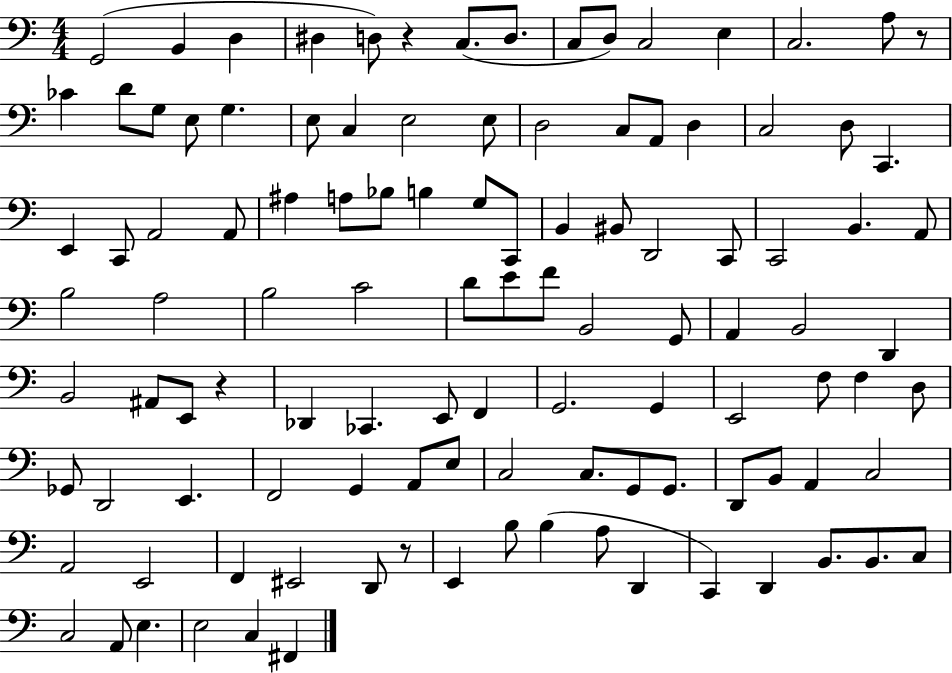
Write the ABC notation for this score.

X:1
T:
M:4/4
L:1/8
K:C clef=bass
(G,,4 B,,2 D,2 | ^D,2 =D,) z2 (C,3/2 =D,3/2 | C, D,) C,4 E,2 | C,6 A, z |
_C2 D G, E, G,3 | E, C,2 E,4 E, | D,4 C, A,, D,2 | C,4 D, C,,3 |
E,,2 C,, A,,4 A,, | ^A,2 =A, _B, =B,2 G, C,, | B,,2 ^B,, D,,4 C,, | C,,4 B,,3 A,, |
B,4 A,4 | B,4 C4 | D E F B,,4 G,, | A,,2 B,,4 D,,2 |
B,,4 ^A,, E,, z2 | _D,,2 _C,,3 E,, F,,2 | G,,6 G,,2 | E,,4 F, F,2 D, |
_G,, D,,4 E,,3 | F,,4 G,,2 A,, E, | C,4 C,3/2 G,, G,,3/2 | D,, B,, A,,2 C,4 |
A,,4 E,,4 | F,,2 ^E,,4 D,, z | E,,2 B, (B,2 A, D,,2 | C,,2) D,,2 B,,3/2 B,,3/2 C, |
C,4 A,, E,3 | E,4 C,2 ^F,,2 |]